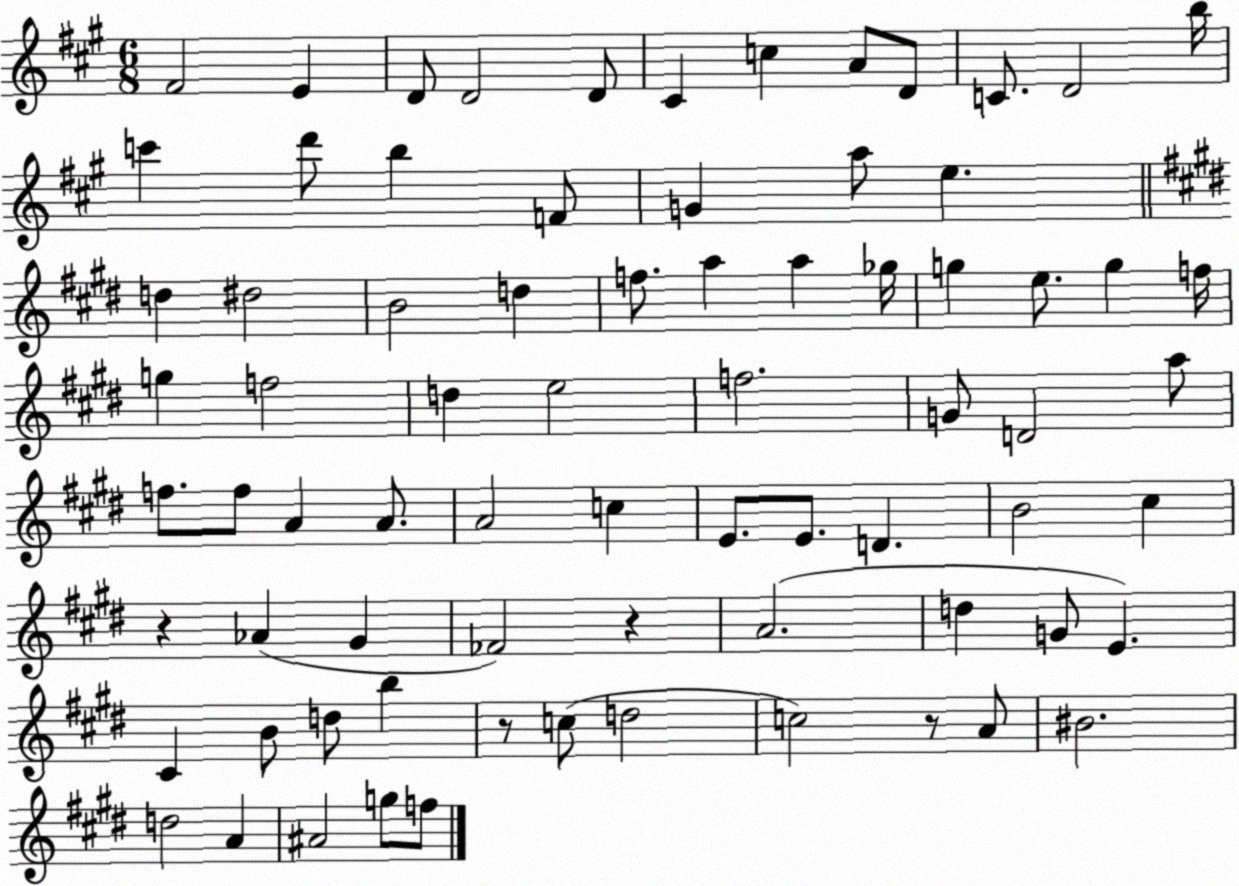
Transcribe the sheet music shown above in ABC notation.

X:1
T:
M:6/8
L:1/8
K:A
F4 E2 | D D4 D | C2 =c2 A D | =C3/2 D4 b/2 |
=c'2 d' b2 =F | =G2 a e3 ||
K:E
=d2 ^d4 | B4 =d2 | =f3/2 a2 a2 _g/2 | =g2 e3/2 =g2 =f/2 |
=g2 =f4 | =d2 e4 | =f6 | =G =D4 a |
=f3/2 =f A2 A3/2 | A4 =c2 | E3/2 E3/2 =D3 | B4 c2 |
z2 (_A2 G2 | _F4) z2 | (A6 | =d2 =G E3) |
C2 B =d b2 | z (=c =d4 | =c4) z A | ^B6 |
=d4 A2 | ^A4 =g =f |]